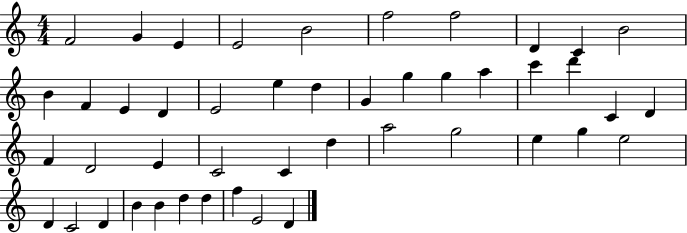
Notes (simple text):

F4/h G4/q E4/q E4/h B4/h F5/h F5/h D4/q C4/q B4/h B4/q F4/q E4/q D4/q E4/h E5/q D5/q G4/q G5/q G5/q A5/q C6/q D6/q C4/q D4/q F4/q D4/h E4/q C4/h C4/q D5/q A5/h G5/h E5/q G5/q E5/h D4/q C4/h D4/q B4/q B4/q D5/q D5/q F5/q E4/h D4/q